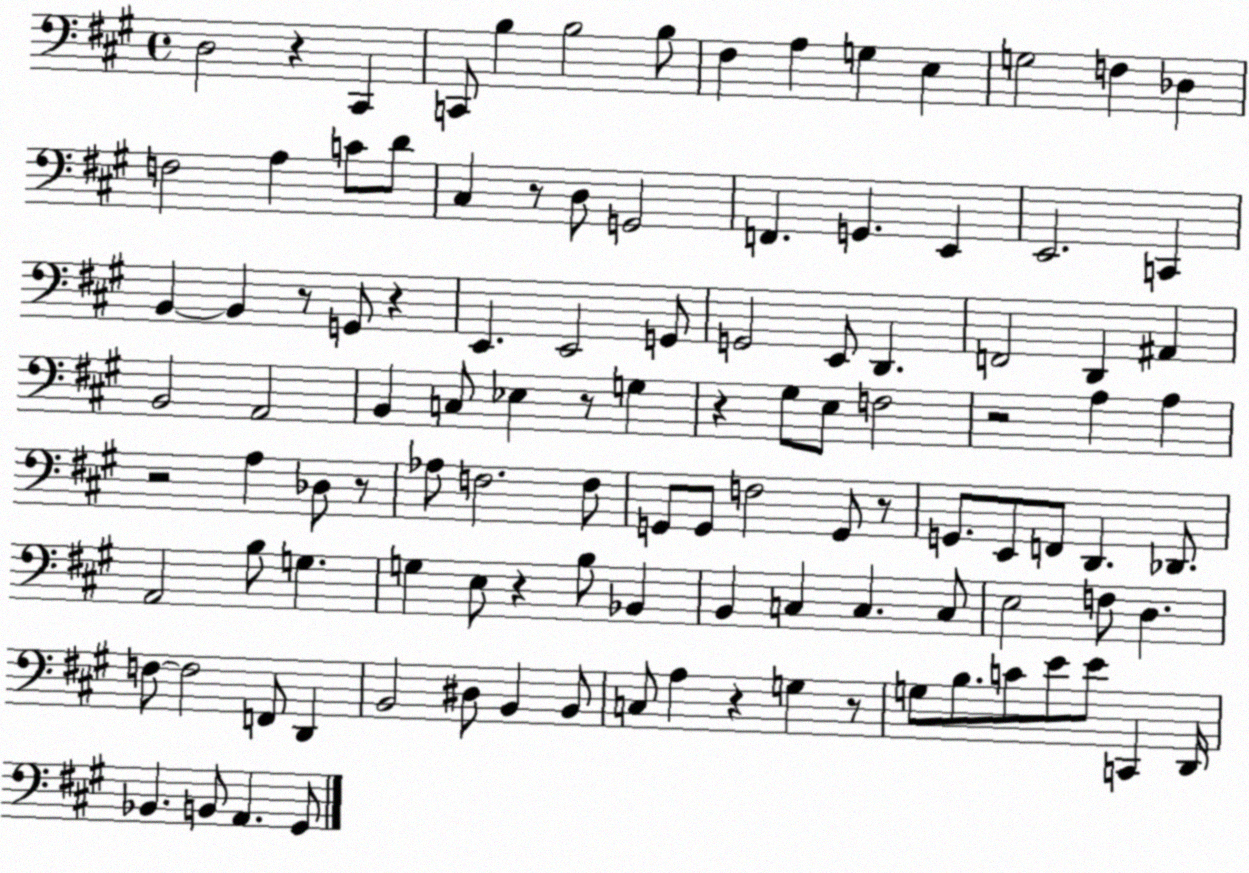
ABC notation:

X:1
T:
M:C
L:1/8
K:A clef=bass
D,4 z2 C,,2 | =C,, B,2 B,4 B, | F,2 A,2 =G,2 E,2 | =G,4 =F,2 _D,2 |
=F,4 A,2 =C D | C,2 z D, =G,,4 | =F,,3 =G,,3 E,,2 | E,,6 =C,,2 |
B,,2- B,,2 z =G,, z2 | E,,3 E,,4 =G,, | =G,,4 E,, D,,3 | =F,,4 D,,2 ^A,,2 |
B,,4 A,,4 | B,,2 =C, _E,2 z =G,2 | z2 G, E, =F,4 | z4 A,2 A,2 |
z4 A,2 _D, z | _A, =F,6 =F, | =G,, =G,, =F,4 =G,, z | =G,,3/2 E,, =F,, D,,3 _D,,3/2 |
A,,4 B, =G,3 | =G,2 E, z2 B, _B,,2 | B,,2 =C,2 =C,3 =C, | E,4 =F, D,3 |
=F,- =F,4 =F,, D,,2 | B,,4 ^D, B,,2 B,, | =C, A,2 z2 =G,2 z | =G, B,3/2 =C E E =C,,2 D,,/2 |
_B,,3 =B,, A,,3 G,, |]